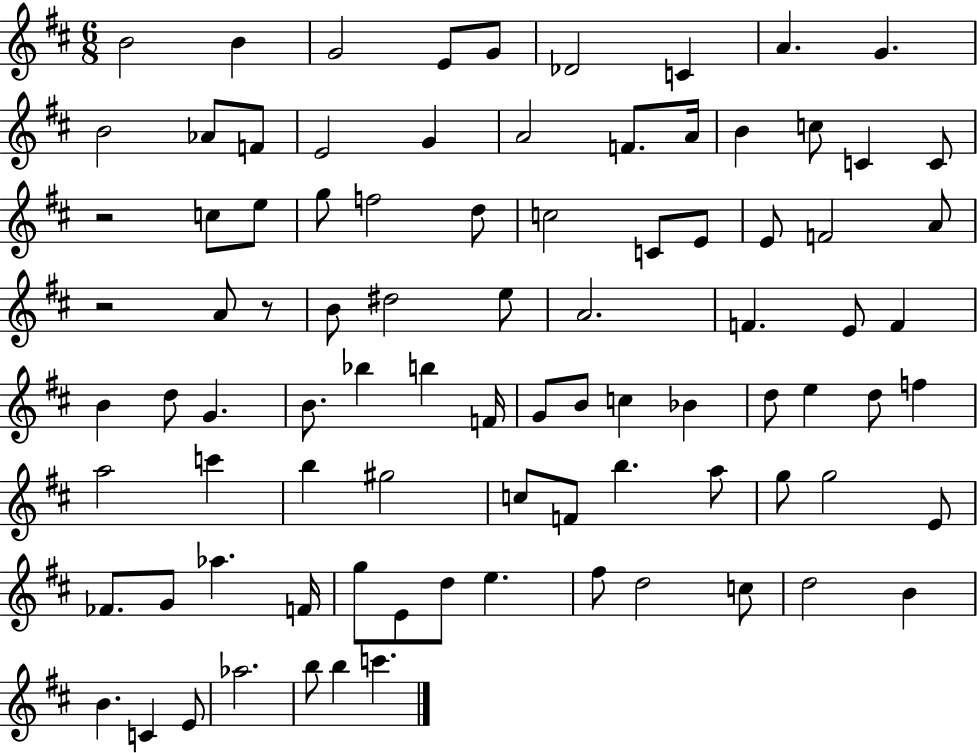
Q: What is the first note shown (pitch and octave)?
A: B4